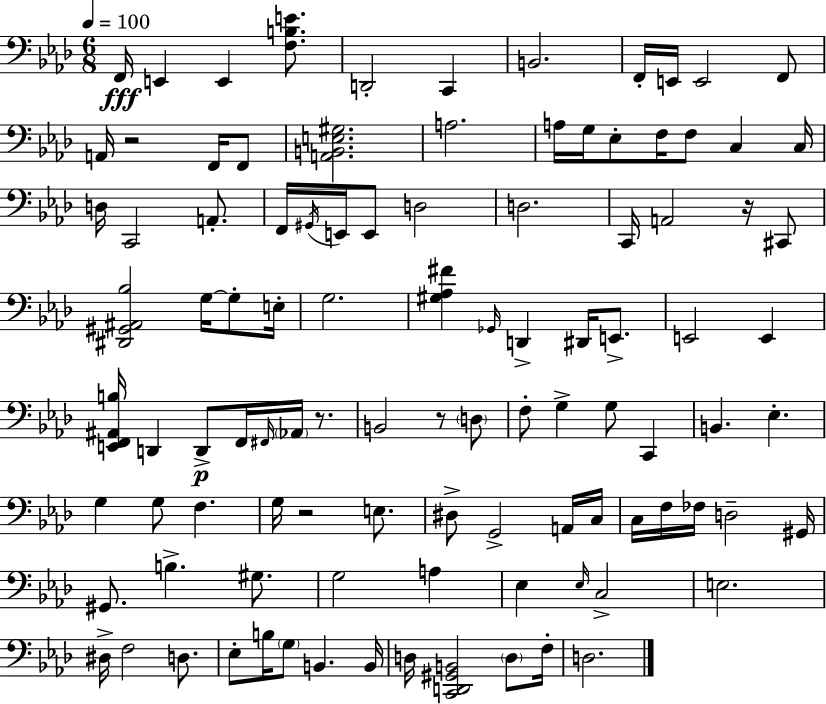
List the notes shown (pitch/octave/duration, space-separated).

F2/s E2/q E2/q [F3,B3,E4]/e. D2/h C2/q B2/h. F2/s E2/s E2/h F2/e A2/s R/h F2/s F2/e [A2,B2,E3,G#3]/h. A3/h. A3/s G3/s Eb3/e F3/s F3/e C3/q C3/s D3/s C2/h A2/e. F2/s {G#2/s} E2/s E2/e D3/h D3/h. C2/s A2/h R/s C#2/e [D#2,G#2,A#2,Bb3]/h G3/s G3/e E3/s G3/h. [G#3,Ab3,F#4]/q {Gb2/s} D2/q D#2/s E2/e. E2/h E2/q [E2,F2,A#2,B3]/s D2/q D2/e F2/s {F#2/s} Ab2/s R/e. B2/h R/e D3/e F3/e G3/q G3/e C2/q B2/q. Eb3/q. G3/q G3/e F3/q. G3/s R/h E3/e. D#3/e G2/h A2/s C3/s C3/s F3/s Fb3/s D3/h G#2/s G#2/e. B3/q. G#3/e. G3/h A3/q Eb3/q {Eb3/s} C3/h E3/h. D#3/s F3/h D3/e. Eb3/e B3/s G3/e B2/q. B2/s D3/s [C2,D2,G#2,B2]/h D3/e F3/s D3/h.